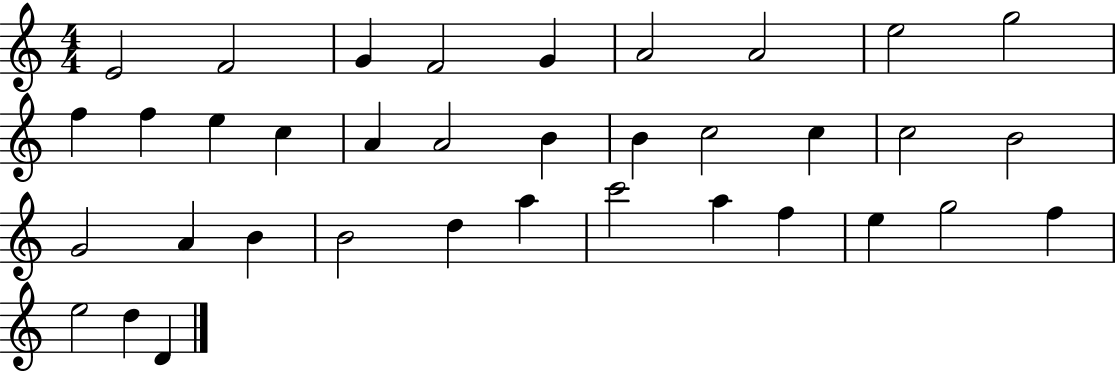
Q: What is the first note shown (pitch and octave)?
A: E4